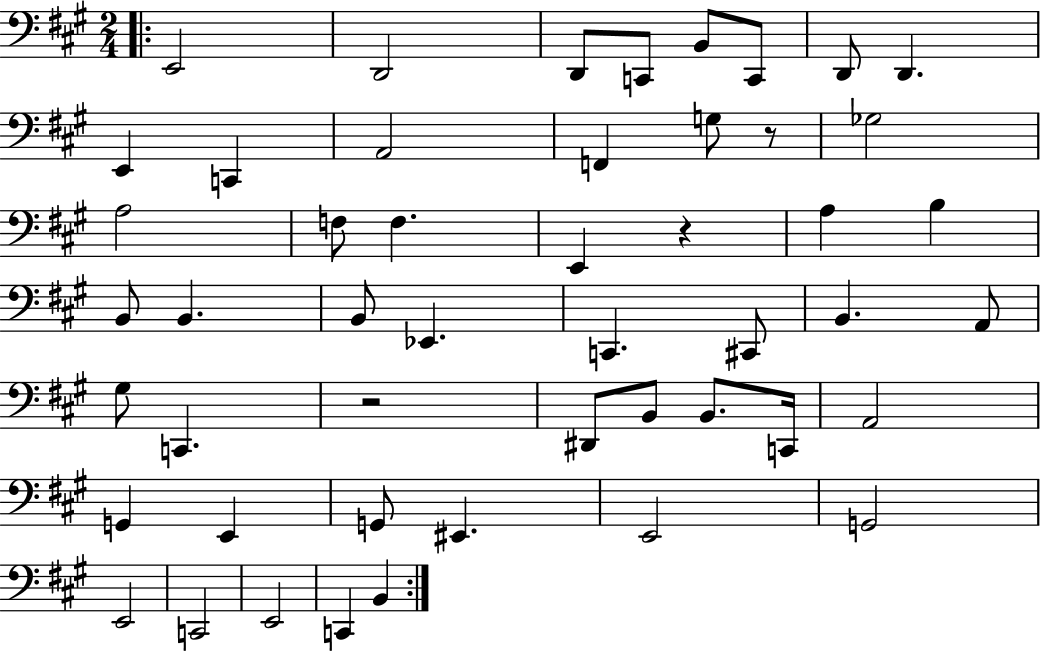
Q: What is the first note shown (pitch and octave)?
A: E2